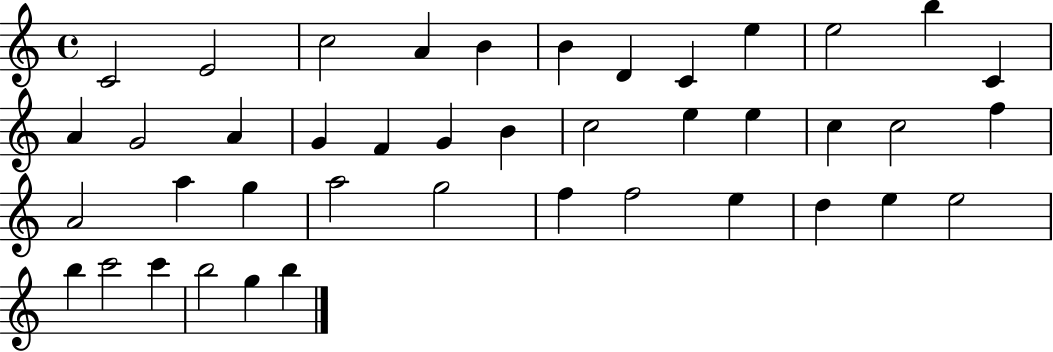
X:1
T:
M:C
L:1/8
K:C
C4 E4 | c4 A2 B2 | B2 D2 C2 e2 | e4 b2 C2 |
A2 G4 A2 | G2 F2 G2 B2 | c4 e2 e2 | c2 c4 f2 |
A4 a2 g2 | a4 g4 | f2 f4 e2 | d2 e2 e4 |
b2 c'4 c'2 | b4 g2 b2 |]